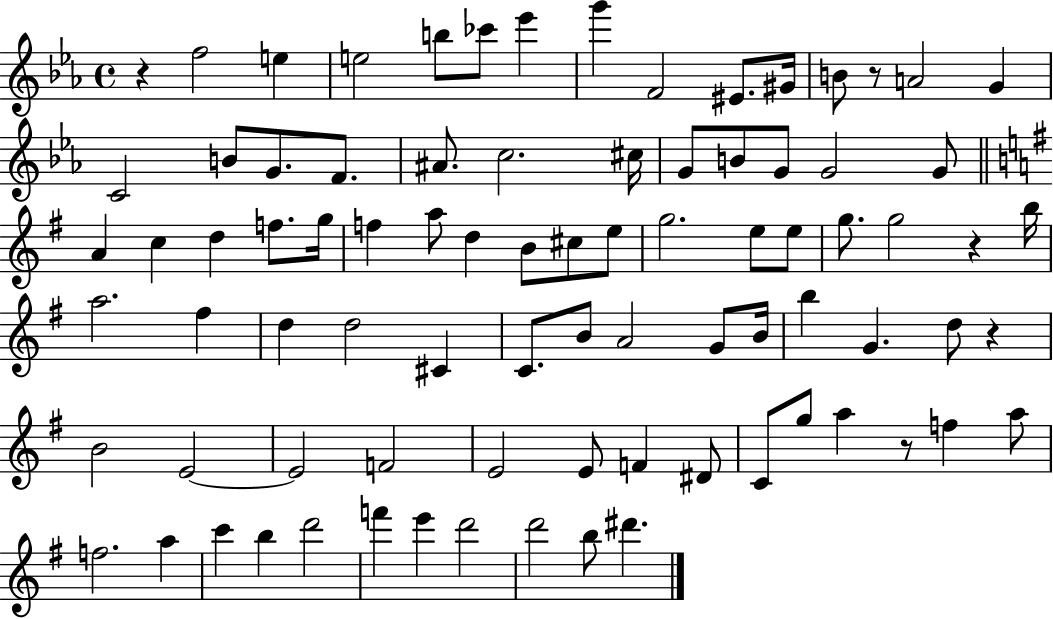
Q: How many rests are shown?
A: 5